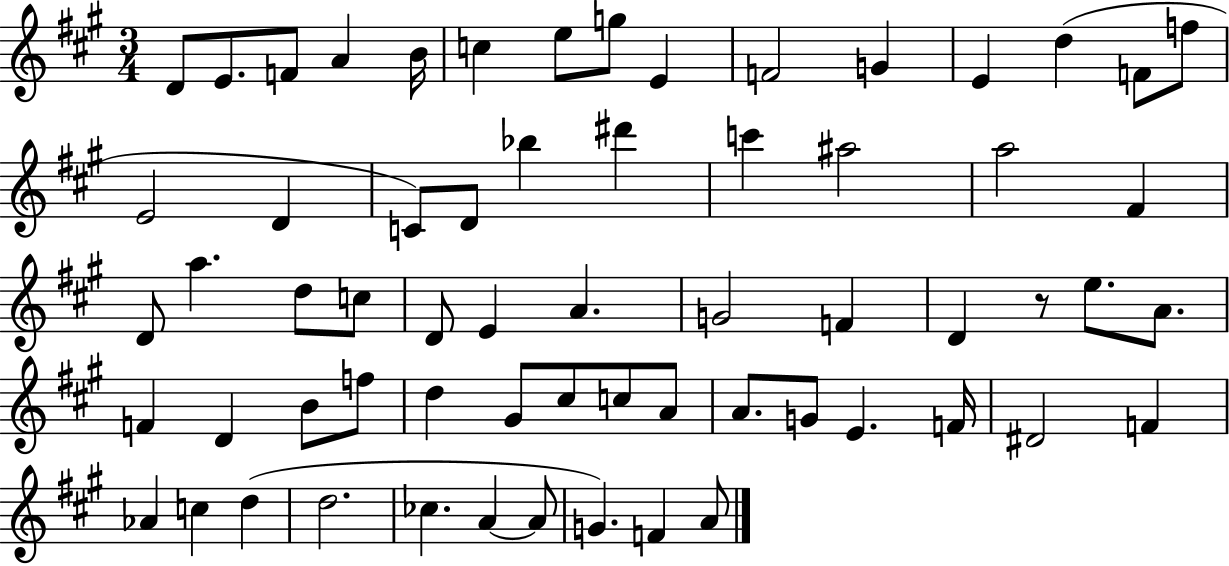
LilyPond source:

{
  \clef treble
  \numericTimeSignature
  \time 3/4
  \key a \major
  d'8 e'8. f'8 a'4 b'16 | c''4 e''8 g''8 e'4 | f'2 g'4 | e'4 d''4( f'8 f''8 | \break e'2 d'4 | c'8) d'8 bes''4 dis'''4 | c'''4 ais''2 | a''2 fis'4 | \break d'8 a''4. d''8 c''8 | d'8 e'4 a'4. | g'2 f'4 | d'4 r8 e''8. a'8. | \break f'4 d'4 b'8 f''8 | d''4 gis'8 cis''8 c''8 a'8 | a'8. g'8 e'4. f'16 | dis'2 f'4 | \break aes'4 c''4 d''4( | d''2. | ces''4. a'4~ a'8 | g'4.) f'4 a'8 | \break \bar "|."
}